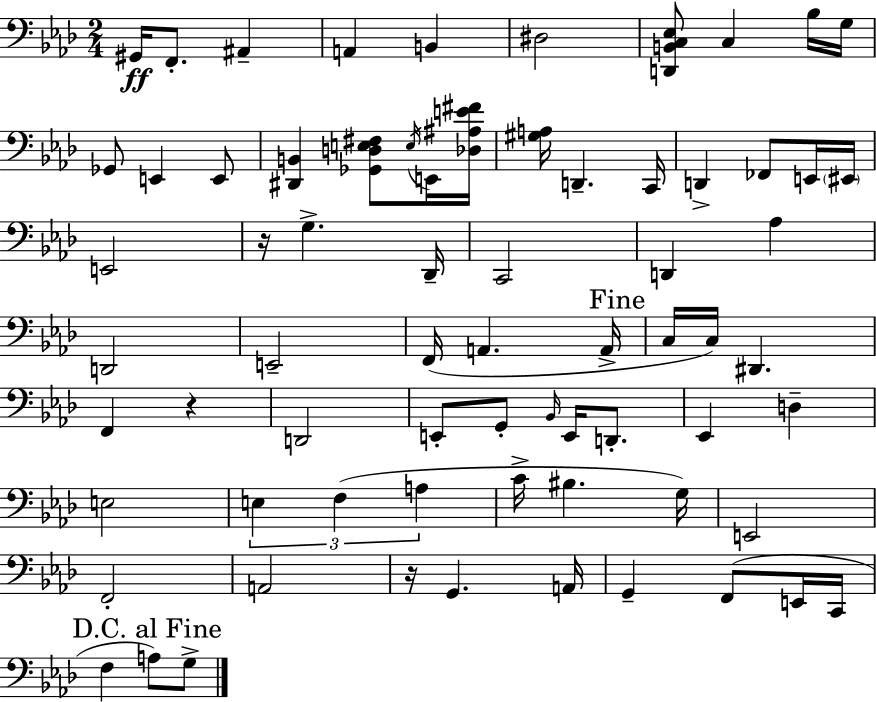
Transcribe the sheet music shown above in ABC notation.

X:1
T:
M:2/4
L:1/8
K:Fm clef=bass
!ff!^G,,/2 .F,,3/2 !tenuto!^A,,2 | =A,,2 =B,,2 | ^D,4 | [=D,,=B,,C,E,] C,2 _B,/2 G,/2 |
_G,, =E,,2 =E,, | [^D,,=B,,]2 [_G,,=D,=E,^F,] {/=E,/2} =E,,/2 [_D,^A,=E^F]/2 | [^G,=A,]/2 !tenuto!=D,,3 C,,/2 | !accent!=D,,2 _F,, =E,,/2 ^E,,/2 |
=E,,4 | z/2 !accent!G,3 !tenuto!D,,/2 | C,,4 | =D,,2 A,2 |
=D,,4 | !tenuto!=E,,4 | (F,,/2 =A,,3 !accent!=A,,/2 "^Fine"| C,/2 C,/2) ^D,,3 |
F,,2 z2 | =D,,4 | .=E,, .G,, {B,,/2} =E,,/2 .=D,,3/2 | E,,2 !tenuto!=D,2 |
=E,4 | (3=E,2 (F,2 =A,2 | !accent!C/2 ^B,3 G,/2) | =E,,4 |
.F,,4 | =A,,4 | z/2 G,,3 =A,,/2 | !tenuto!G,,2 (F,, =E,,/2 C,,/2 |
F,2 =A,) !accent!G, "^D.C. al Fine"|]